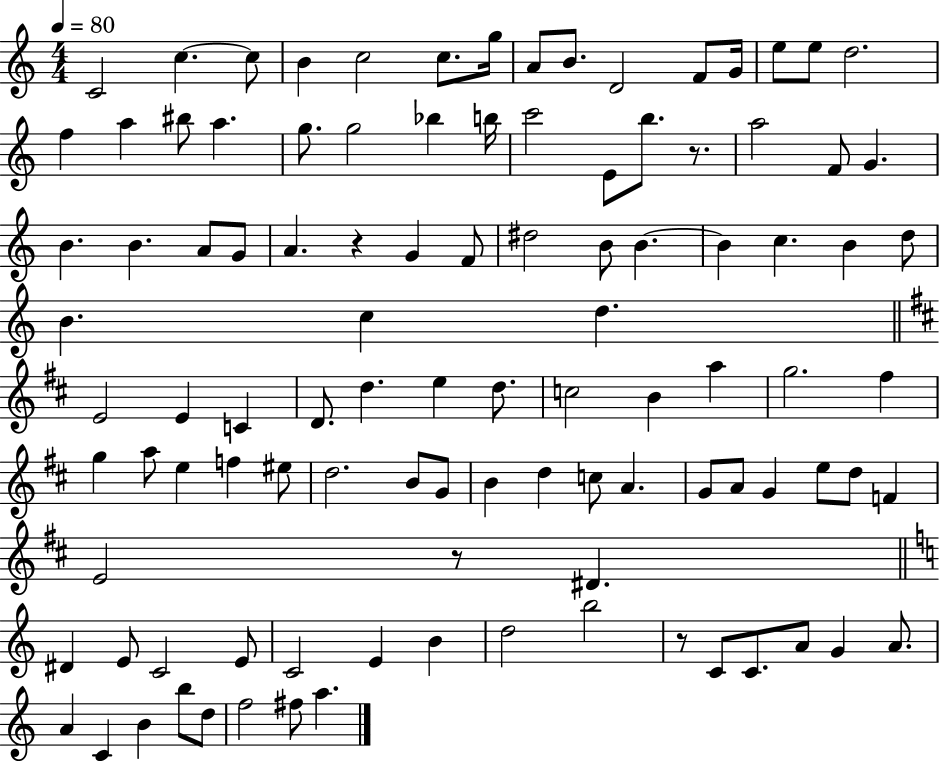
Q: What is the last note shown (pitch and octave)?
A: A5